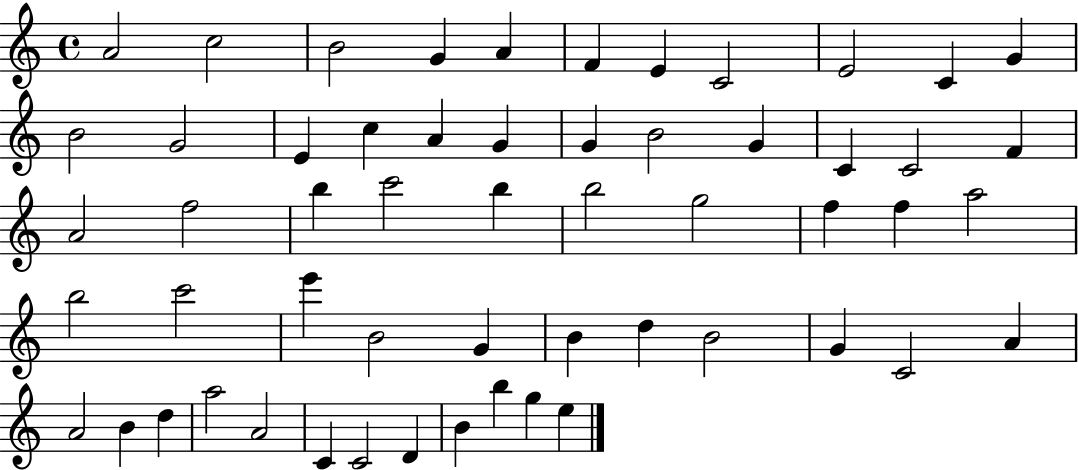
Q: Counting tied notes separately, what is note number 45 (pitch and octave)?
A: A4